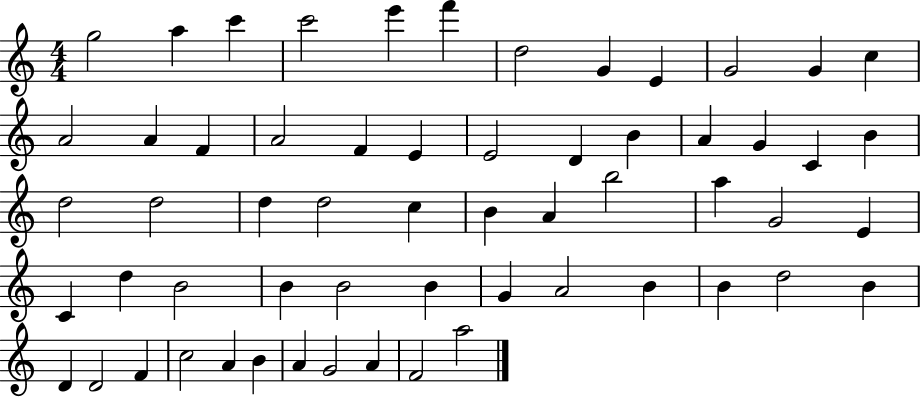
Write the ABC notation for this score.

X:1
T:
M:4/4
L:1/8
K:C
g4 a2 c'2 | c'4 e'2 f'2 | d4 G2 E2 | G4 G2 c2 |
A4 A2 F2 | A4 F2 E2 | E4 D2 B2 | A2 G2 C2 B2 |
d4 d4 | d2 d4 c2 | B2 A2 b4 | a2 G4 E2 |
C2 d2 B4 | B2 B4 B2 | G2 A4 B2 | B2 d4 B2 |
D2 D4 F2 | c4 A2 B2 | A2 G4 A2 | F4 a4 |]